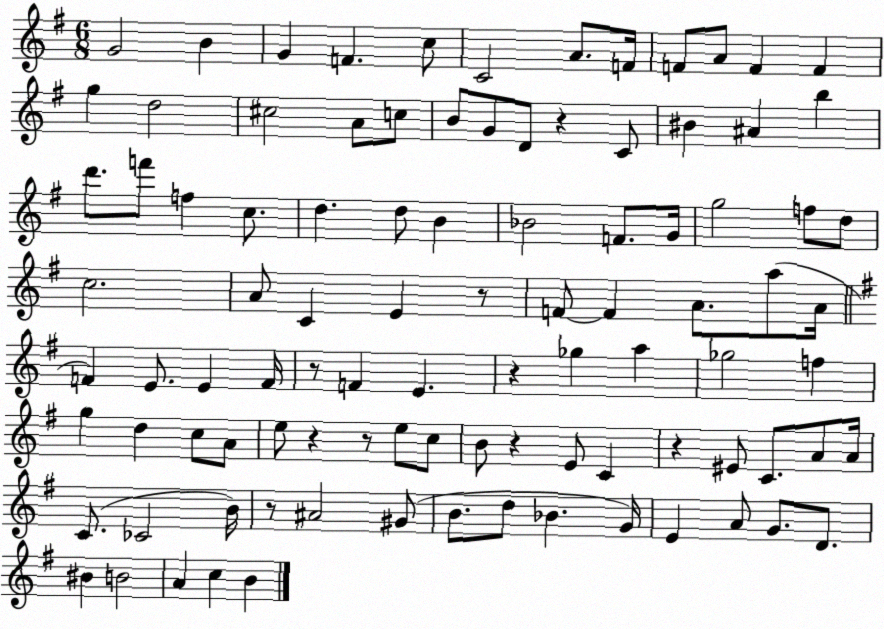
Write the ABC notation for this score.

X:1
T:
M:6/8
L:1/8
K:G
G4 B2 | G2 =F3 c | C4 A3/2 =F/2 | =F A =F2 =F2 |
g2 d4 | ^c4 A =c | B G D z2 C | ^B2 ^A2 =b2 |
d'3/2 =f' =f2 c3/2 | d3 d B2 | _B4 =F3/2 G/2 | g4 =f d |
c6 | A C2 E2 z | =F- =F2 A3/2 (a A/2 ||
K:G
=F2) E3/2 E2 =F/2 | z =F2 E3 | z2 _g2 a2 | _g4 =f2 |
g2 d2 c A | e z2 z e c | B z2 E C2 | z2 ^E C3/2 A A/2 |
(C3/2 _C4 B/2) | z ^A4 (^G | B3/2 d _B3 G/2) | E2 A G3/2 D3/2 |
^B2 =B4 | A2 c2 B2 |]